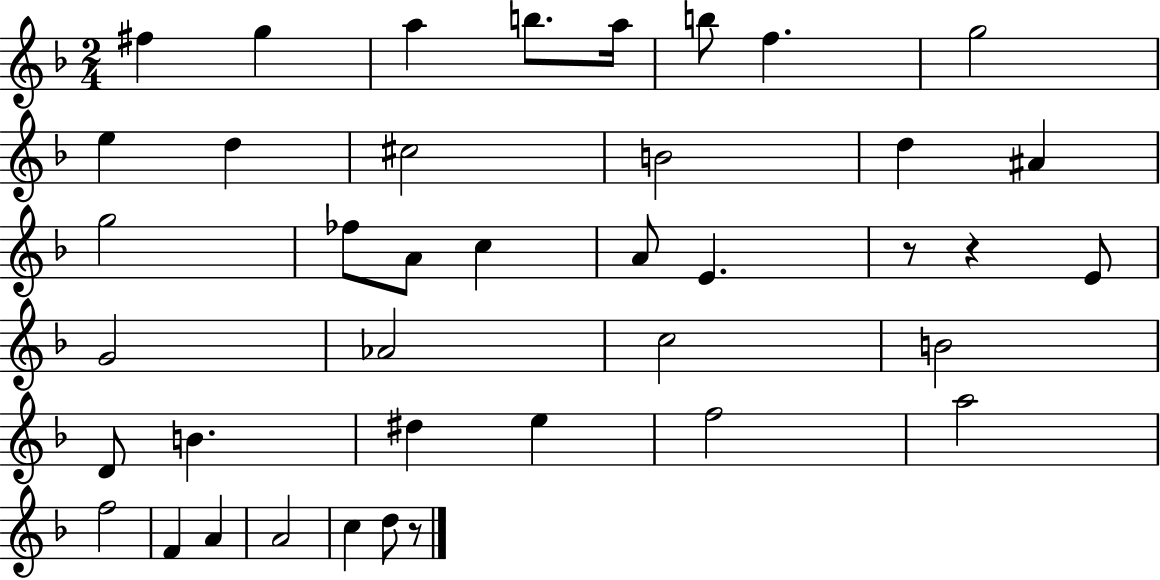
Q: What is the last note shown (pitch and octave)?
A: D5